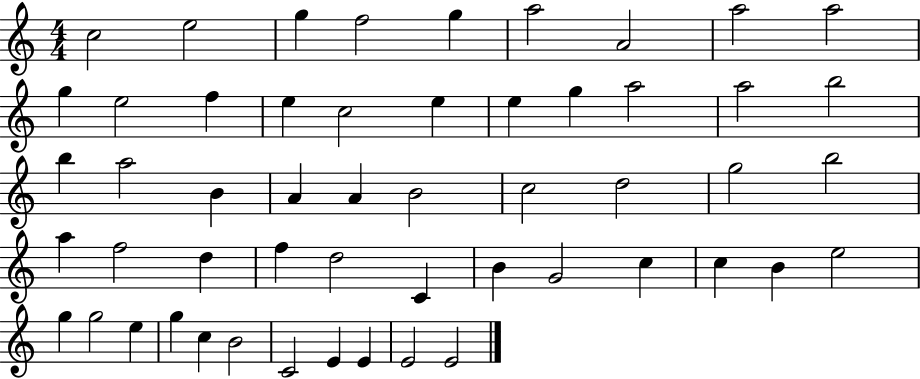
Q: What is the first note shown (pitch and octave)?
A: C5